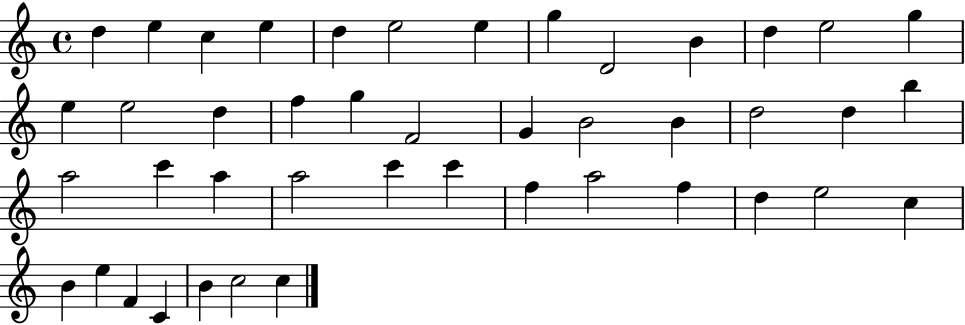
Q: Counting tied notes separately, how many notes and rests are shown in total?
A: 44